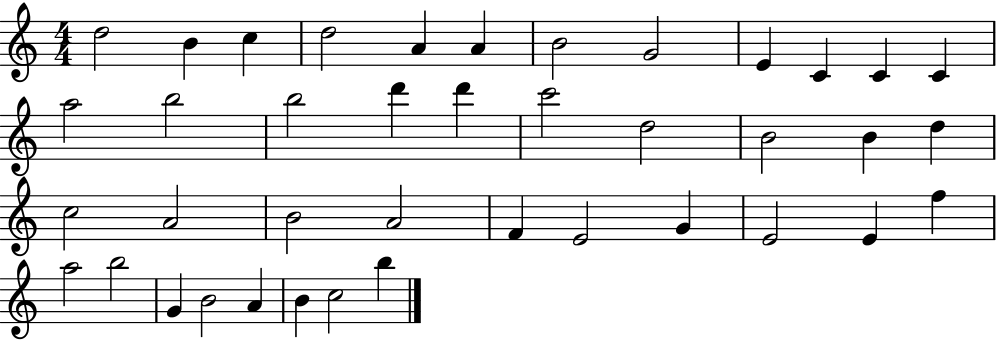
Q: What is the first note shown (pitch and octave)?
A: D5